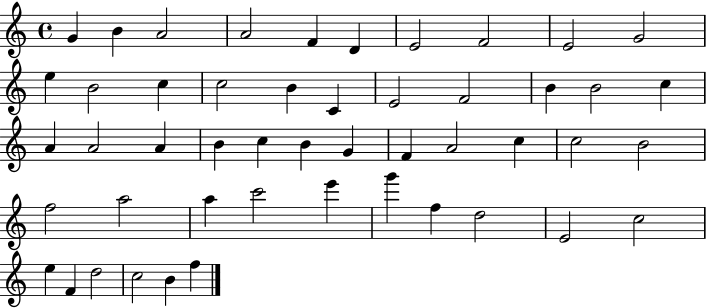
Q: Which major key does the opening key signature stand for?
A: C major